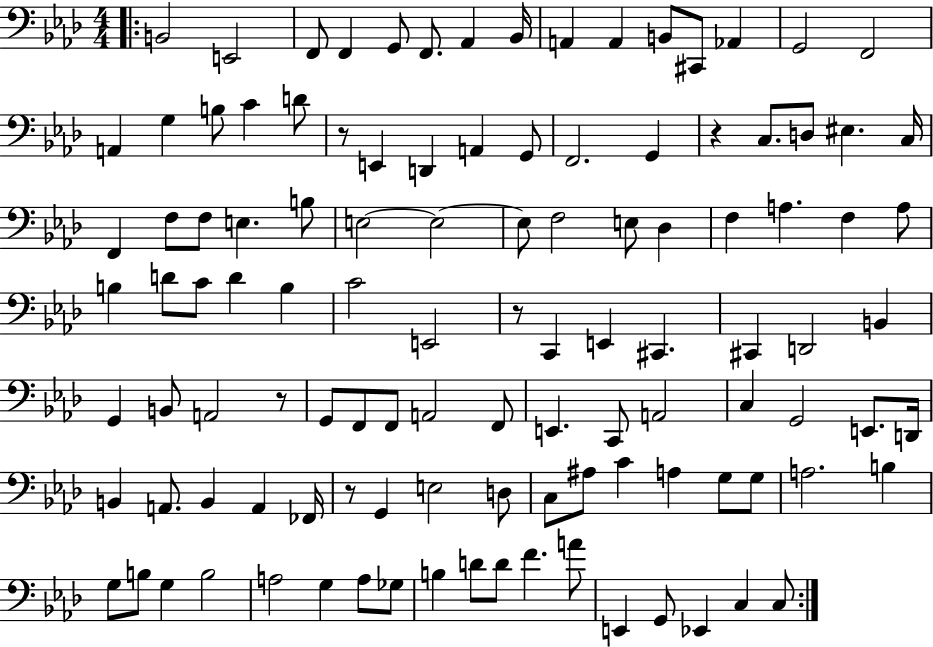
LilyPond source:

{
  \clef bass
  \numericTimeSignature
  \time 4/4
  \key aes \major
  \repeat volta 2 { \bar ".|:" b,2 e,2 | f,8 f,4 g,8 f,8. aes,4 bes,16 | a,4 a,4 b,8 cis,8 aes,4 | g,2 f,2 | \break a,4 g4 b8 c'4 d'8 | r8 e,4 d,4 a,4 g,8 | f,2. g,4 | r4 c8. d8 eis4. c16 | \break f,4 f8 f8 e4. b8 | e2~ e2~ | e8 f2 e8 des4 | f4 a4. f4 a8 | \break b4 d'8 c'8 d'4 b4 | c'2 e,2 | r8 c,4 e,4 cis,4. | cis,4 d,2 b,4 | \break g,4 b,8 a,2 r8 | g,8 f,8 f,8 a,2 f,8 | e,4. c,8 a,2 | c4 g,2 e,8. d,16 | \break b,4 a,8. b,4 a,4 fes,16 | r8 g,4 e2 d8 | c8 ais8 c'4 a4 g8 g8 | a2. b4 | \break g8 b8 g4 b2 | a2 g4 a8 ges8 | b4 d'8 d'8 f'4. a'8 | e,4 g,8 ees,4 c4 c8 | \break }
}